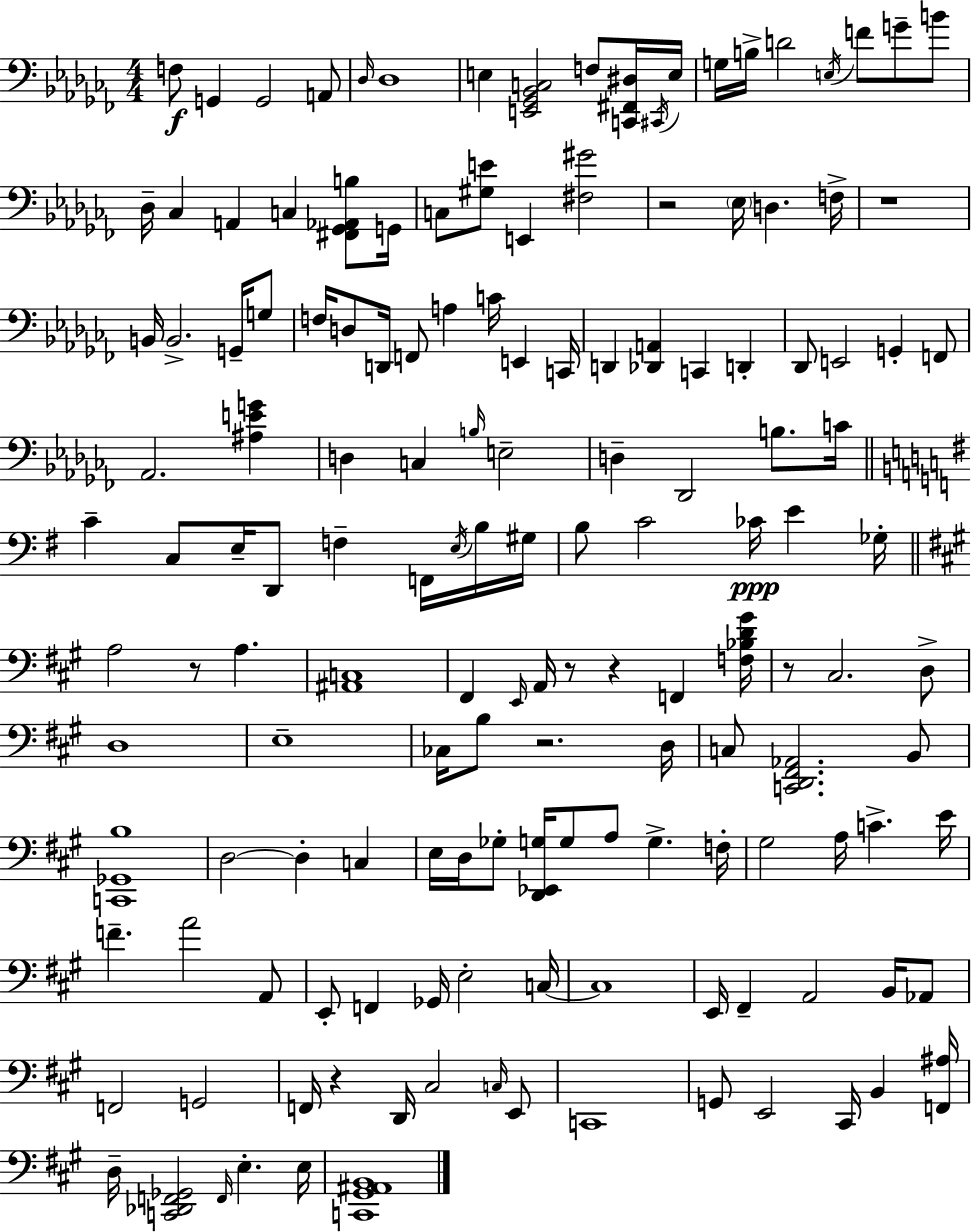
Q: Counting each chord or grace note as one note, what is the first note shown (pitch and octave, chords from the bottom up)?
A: F3